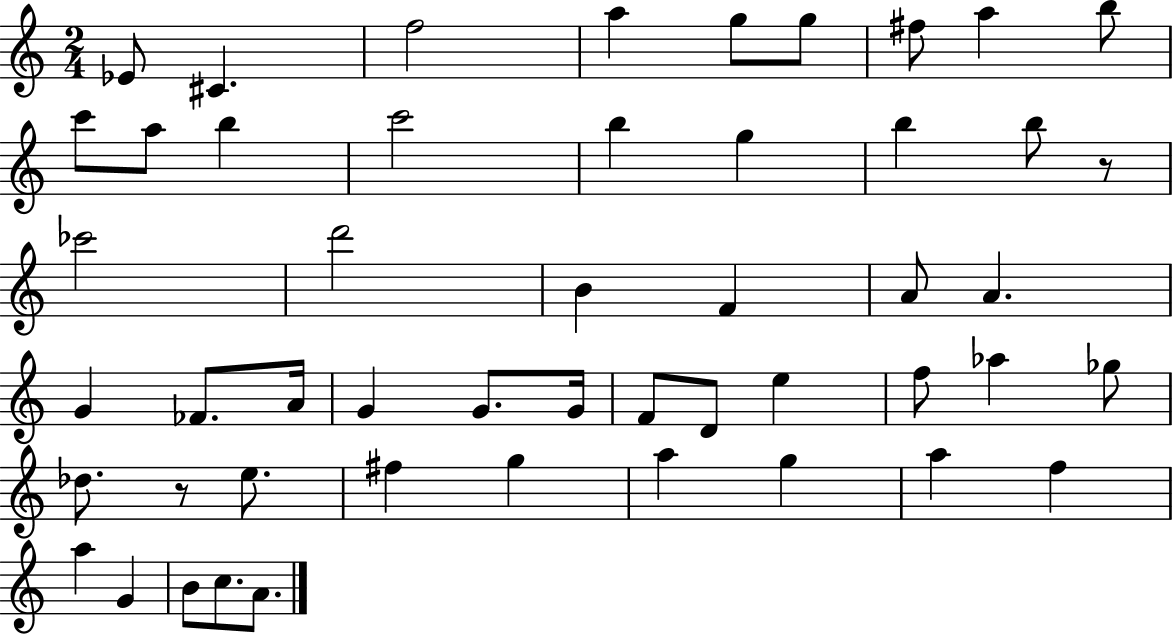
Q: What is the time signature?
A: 2/4